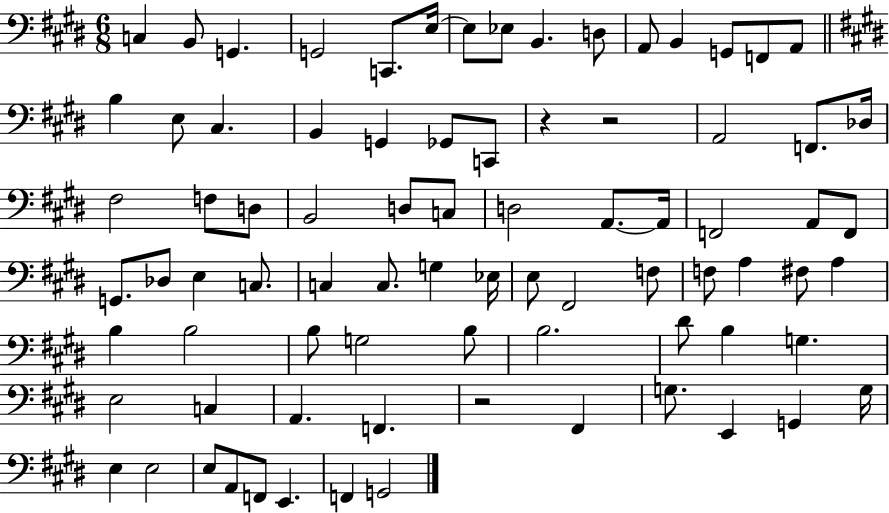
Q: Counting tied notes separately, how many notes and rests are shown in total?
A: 81